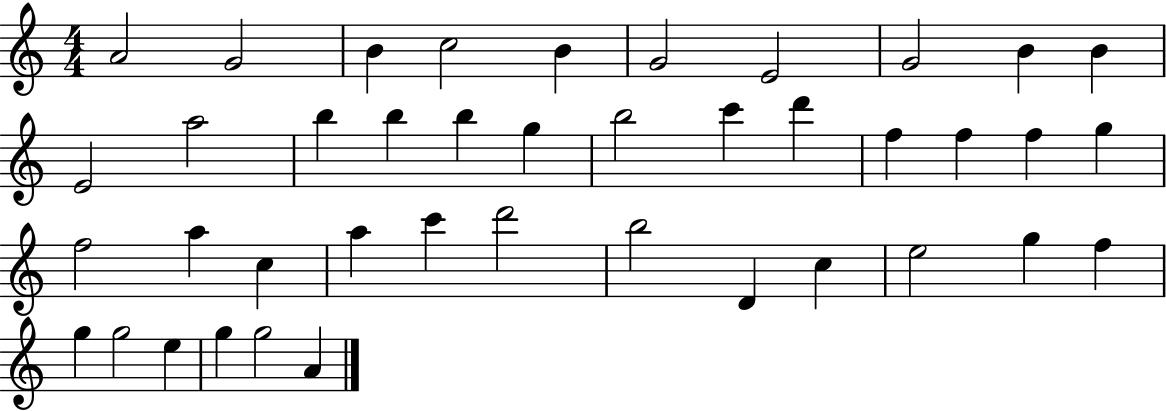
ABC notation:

X:1
T:
M:4/4
L:1/8
K:C
A4 G4 | B2 c4 B2 | G4 E4 | G4 B2 B2 |
E4 a4 | b2 b2 b2 g2 | b4 c'2 d'2 | f2 f2 f2 g2 |
f4 a2 c2 | a2 c'2 d'4 | b4 D2 c2 | e4 g2 f2 |
g2 g4 e2 | g2 g4 A2 |]